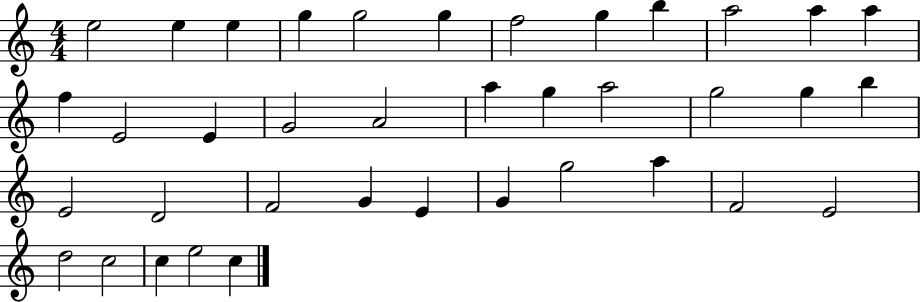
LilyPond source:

{
  \clef treble
  \numericTimeSignature
  \time 4/4
  \key c \major
  e''2 e''4 e''4 | g''4 g''2 g''4 | f''2 g''4 b''4 | a''2 a''4 a''4 | \break f''4 e'2 e'4 | g'2 a'2 | a''4 g''4 a''2 | g''2 g''4 b''4 | \break e'2 d'2 | f'2 g'4 e'4 | g'4 g''2 a''4 | f'2 e'2 | \break d''2 c''2 | c''4 e''2 c''4 | \bar "|."
}